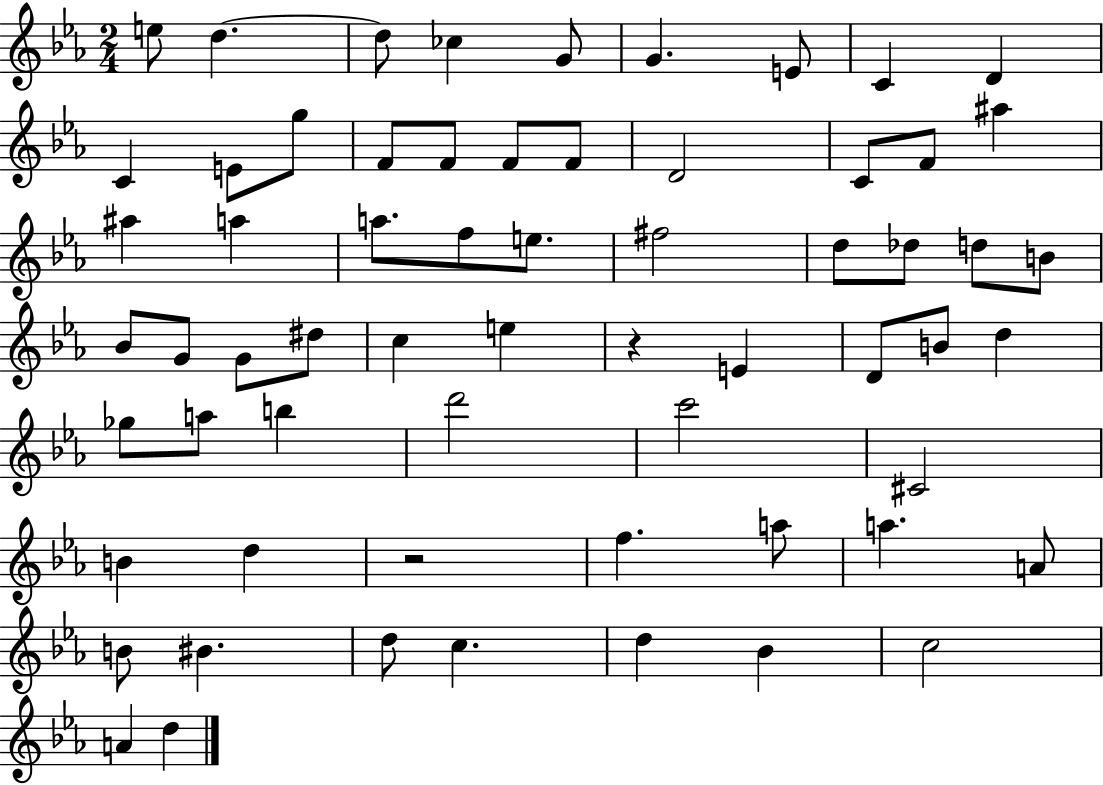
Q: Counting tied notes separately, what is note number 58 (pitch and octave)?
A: Bb4